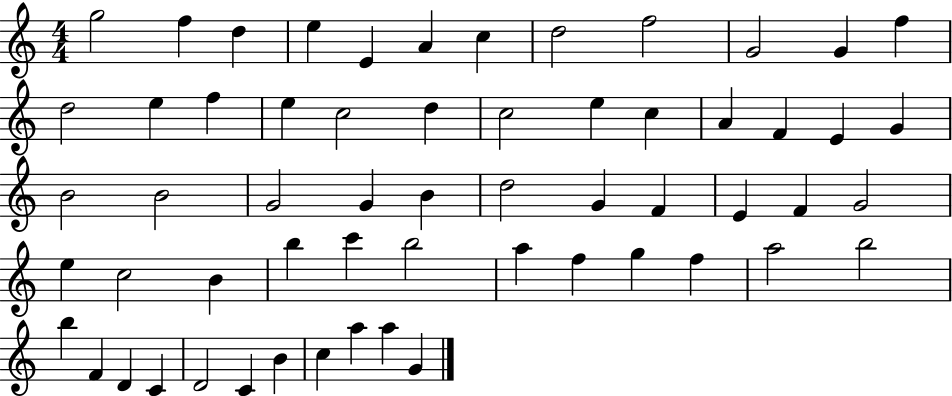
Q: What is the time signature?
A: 4/4